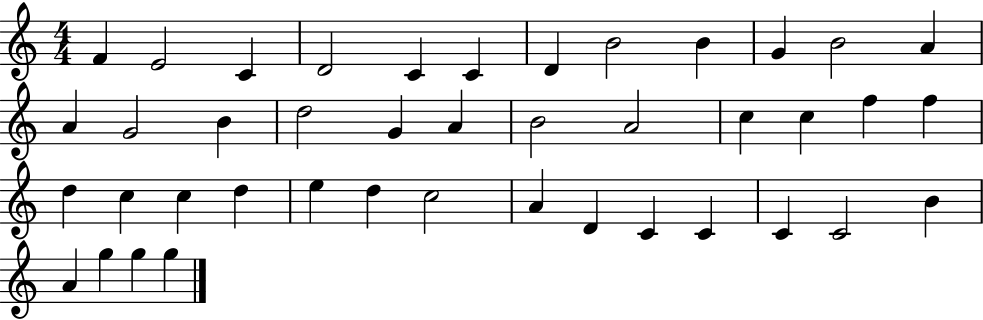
{
  \clef treble
  \numericTimeSignature
  \time 4/4
  \key c \major
  f'4 e'2 c'4 | d'2 c'4 c'4 | d'4 b'2 b'4 | g'4 b'2 a'4 | \break a'4 g'2 b'4 | d''2 g'4 a'4 | b'2 a'2 | c''4 c''4 f''4 f''4 | \break d''4 c''4 c''4 d''4 | e''4 d''4 c''2 | a'4 d'4 c'4 c'4 | c'4 c'2 b'4 | \break a'4 g''4 g''4 g''4 | \bar "|."
}